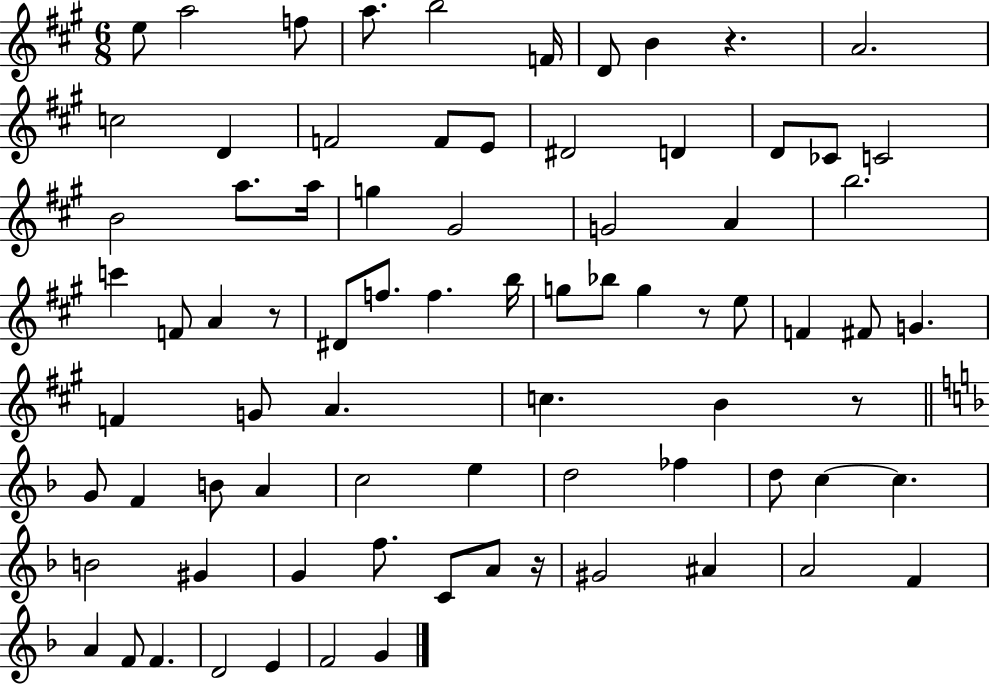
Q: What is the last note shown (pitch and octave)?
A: G4